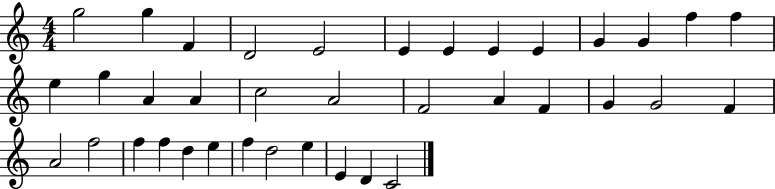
X:1
T:
M:4/4
L:1/8
K:C
g4 g2 F2 | D4 E4 | E2 E2 E2 E2 | G2 G2 f2 f2 |
e2 g2 A2 A2 | c4 A4 | F4 A2 F2 | G2 G4 F2 |
A4 f4 | f2 f2 d2 e2 | f2 d4 e2 | E2 D2 C4 |]